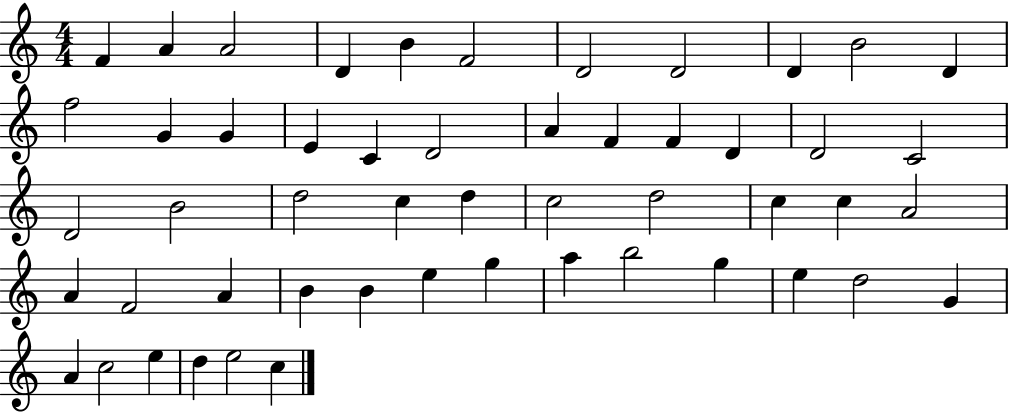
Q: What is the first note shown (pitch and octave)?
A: F4